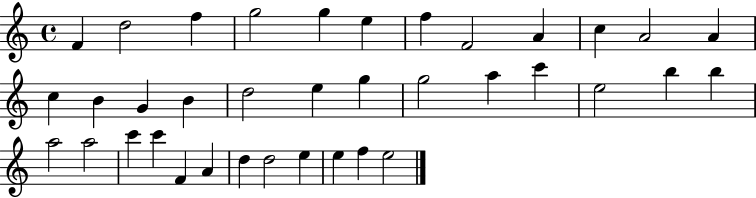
F4/q D5/h F5/q G5/h G5/q E5/q F5/q F4/h A4/q C5/q A4/h A4/q C5/q B4/q G4/q B4/q D5/h E5/q G5/q G5/h A5/q C6/q E5/h B5/q B5/q A5/h A5/h C6/q C6/q F4/q A4/q D5/q D5/h E5/q E5/q F5/q E5/h